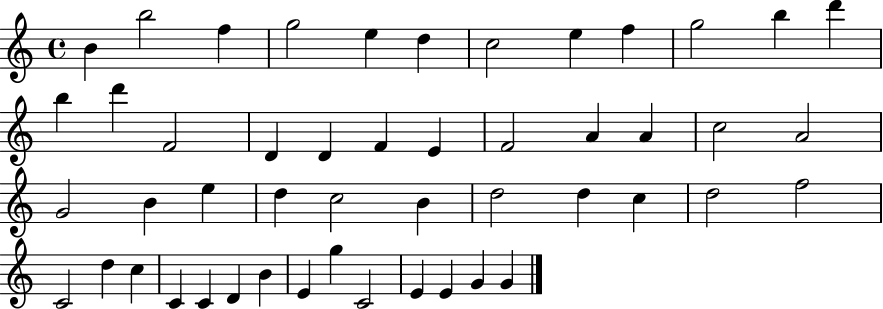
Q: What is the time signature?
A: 4/4